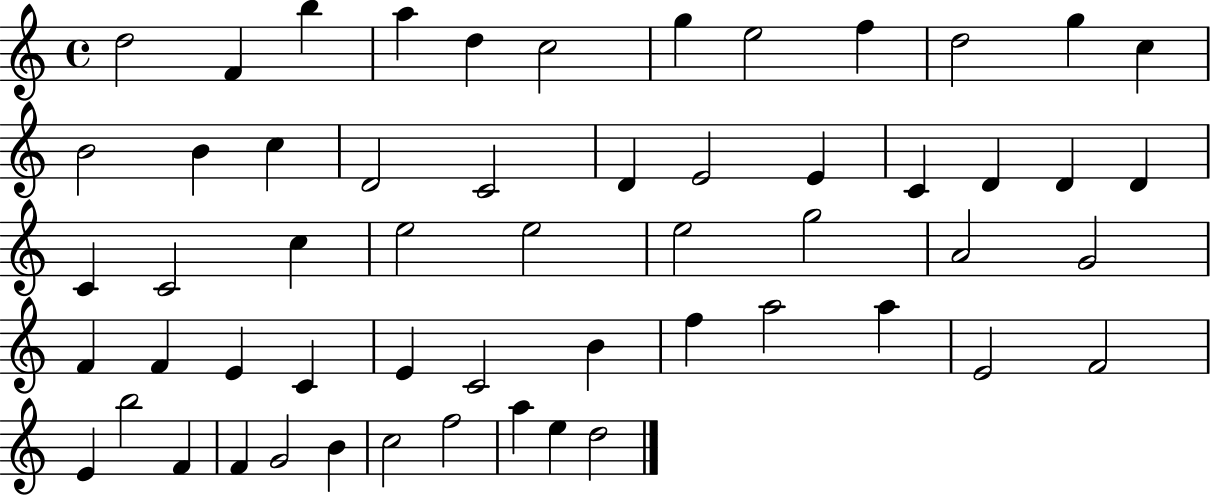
{
  \clef treble
  \time 4/4
  \defaultTimeSignature
  \key c \major
  d''2 f'4 b''4 | a''4 d''4 c''2 | g''4 e''2 f''4 | d''2 g''4 c''4 | \break b'2 b'4 c''4 | d'2 c'2 | d'4 e'2 e'4 | c'4 d'4 d'4 d'4 | \break c'4 c'2 c''4 | e''2 e''2 | e''2 g''2 | a'2 g'2 | \break f'4 f'4 e'4 c'4 | e'4 c'2 b'4 | f''4 a''2 a''4 | e'2 f'2 | \break e'4 b''2 f'4 | f'4 g'2 b'4 | c''2 f''2 | a''4 e''4 d''2 | \break \bar "|."
}